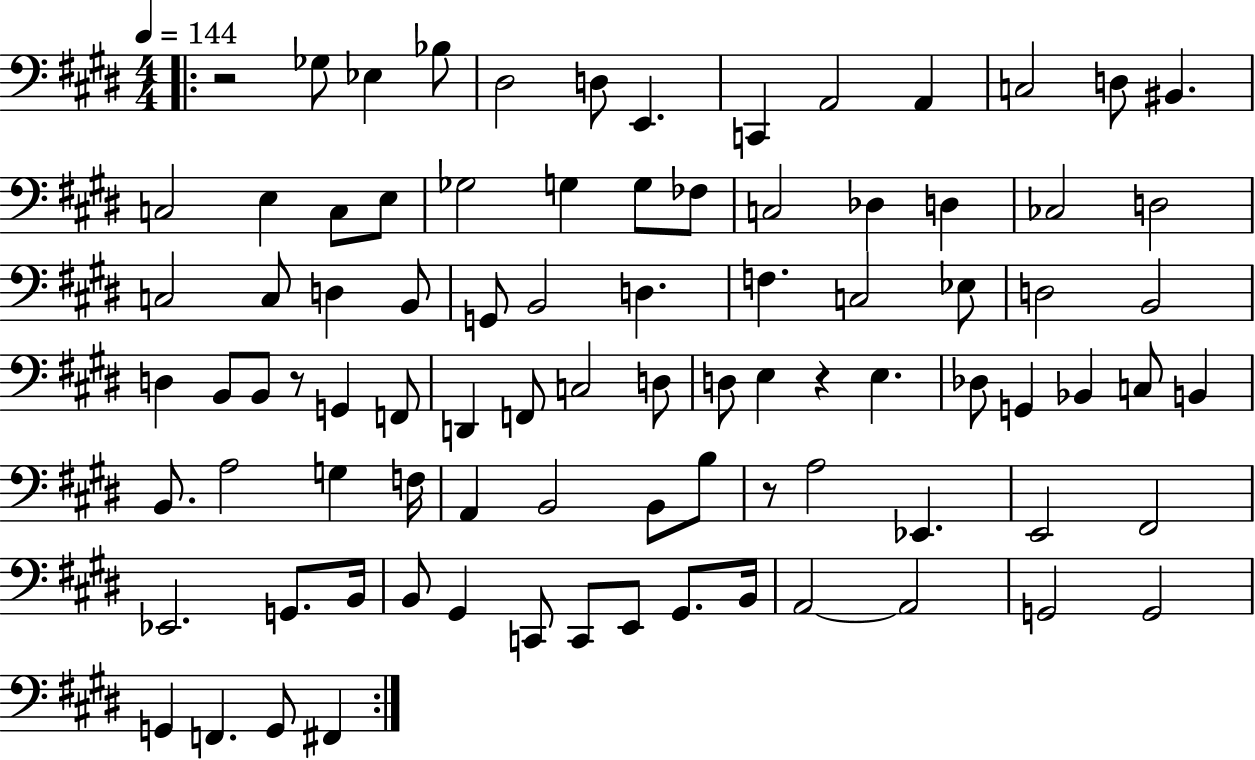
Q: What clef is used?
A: bass